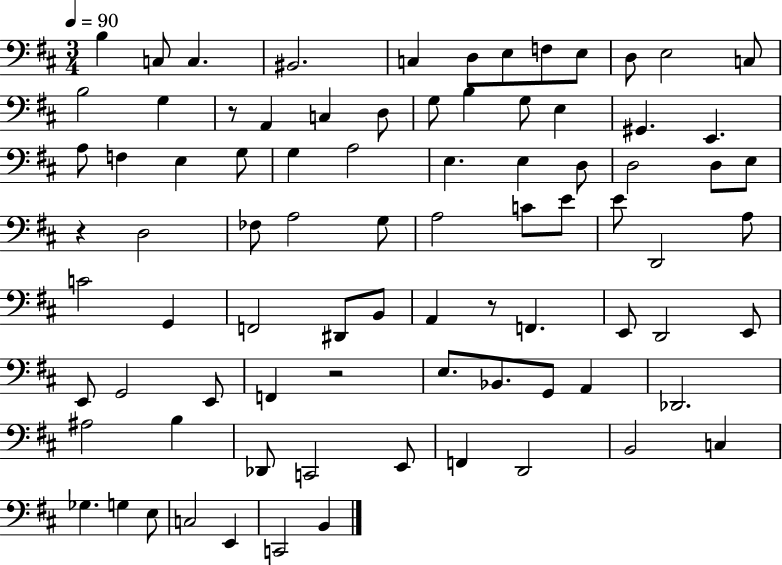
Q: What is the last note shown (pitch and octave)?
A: B2